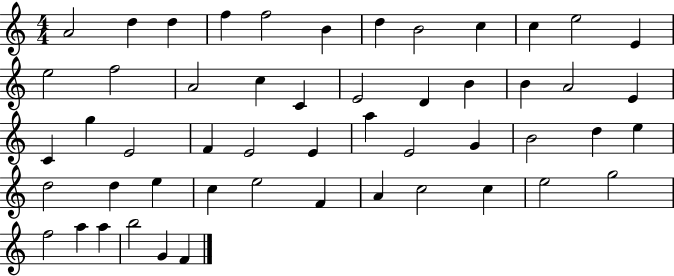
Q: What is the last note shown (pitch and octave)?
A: F4